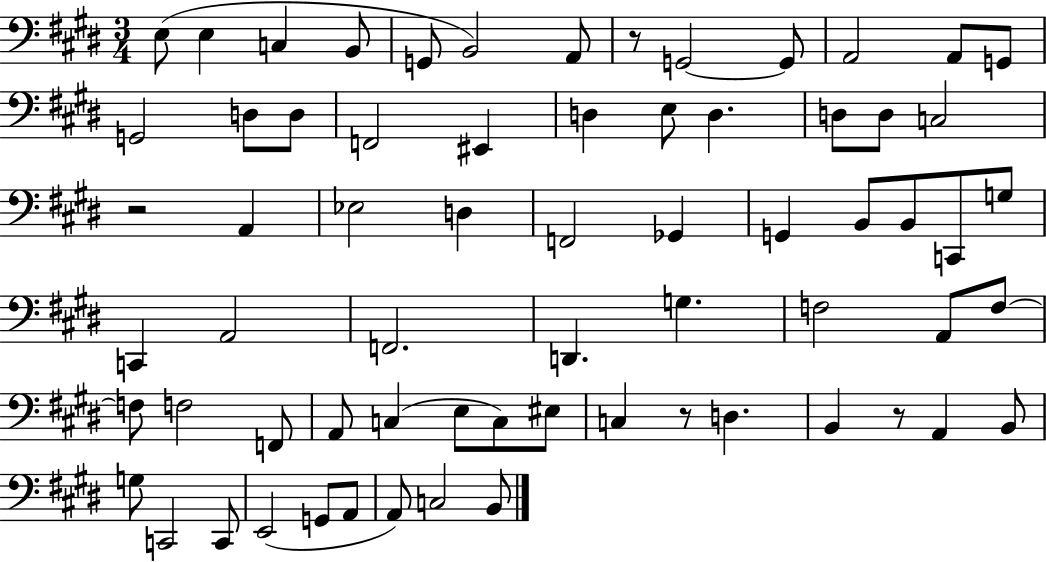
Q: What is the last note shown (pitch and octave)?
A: B2